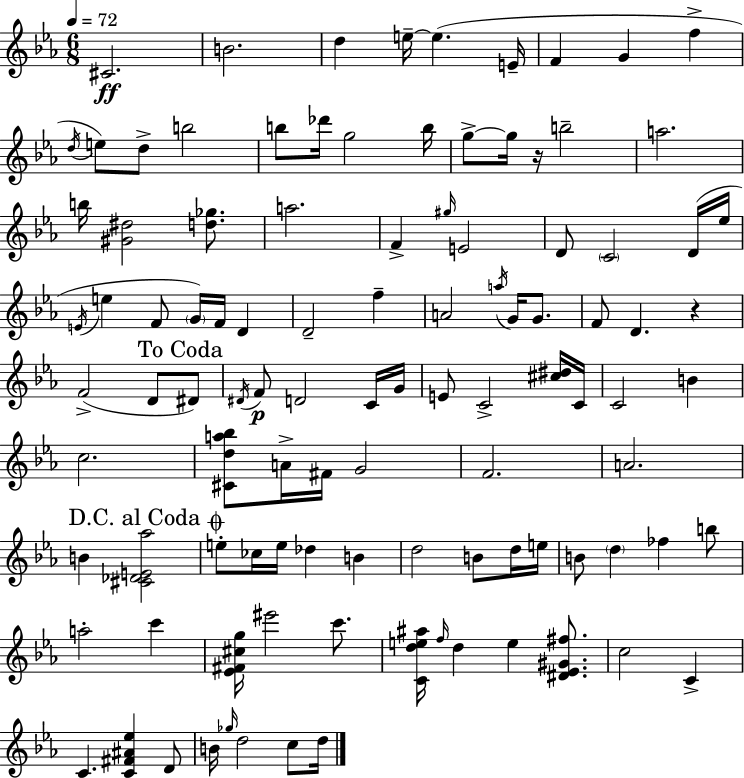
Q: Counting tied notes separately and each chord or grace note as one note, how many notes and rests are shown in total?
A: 104